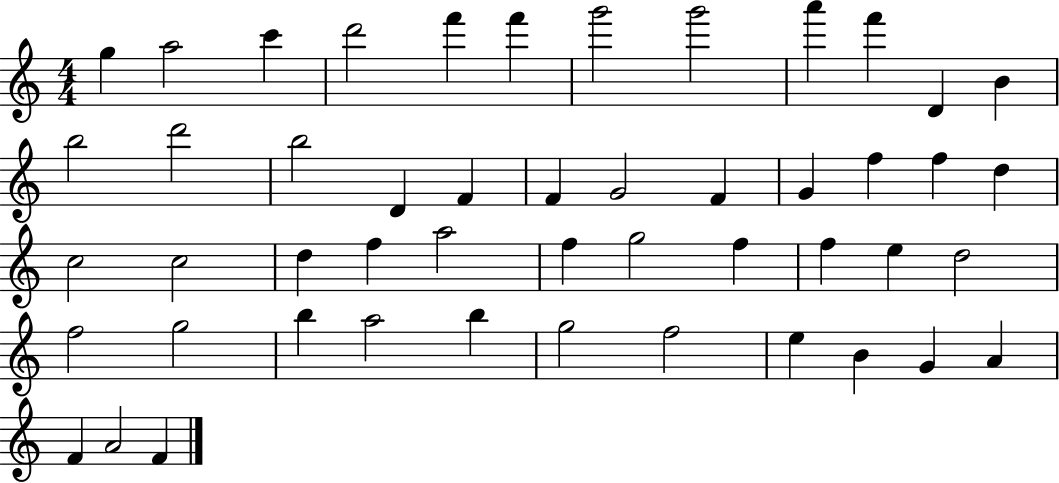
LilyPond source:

{
  \clef treble
  \numericTimeSignature
  \time 4/4
  \key c \major
  g''4 a''2 c'''4 | d'''2 f'''4 f'''4 | g'''2 g'''2 | a'''4 f'''4 d'4 b'4 | \break b''2 d'''2 | b''2 d'4 f'4 | f'4 g'2 f'4 | g'4 f''4 f''4 d''4 | \break c''2 c''2 | d''4 f''4 a''2 | f''4 g''2 f''4 | f''4 e''4 d''2 | \break f''2 g''2 | b''4 a''2 b''4 | g''2 f''2 | e''4 b'4 g'4 a'4 | \break f'4 a'2 f'4 | \bar "|."
}